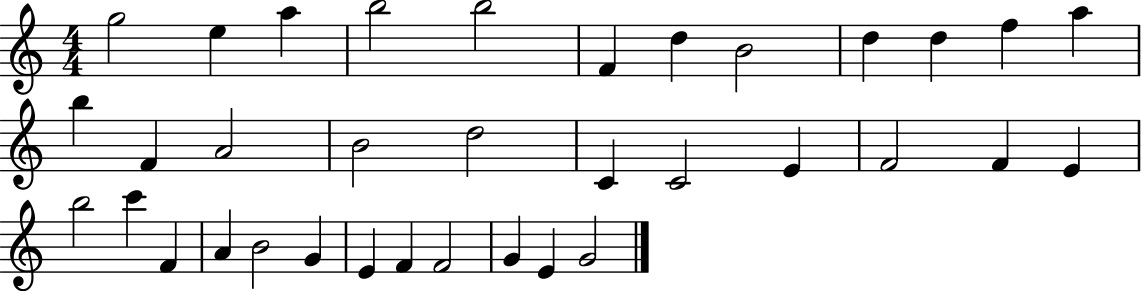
X:1
T:
M:4/4
L:1/8
K:C
g4 e2 a2 | b4 b4 | F2 d2 B4 | d2 d2 f2 a2 |
b2 F2 A4 | B4 d4 | C2 C4 E2 | F4 F2 E2 |
b4 c'2 F2 | A2 B4 G2 | E2 F2 F4 | G2 E2 G4 |]